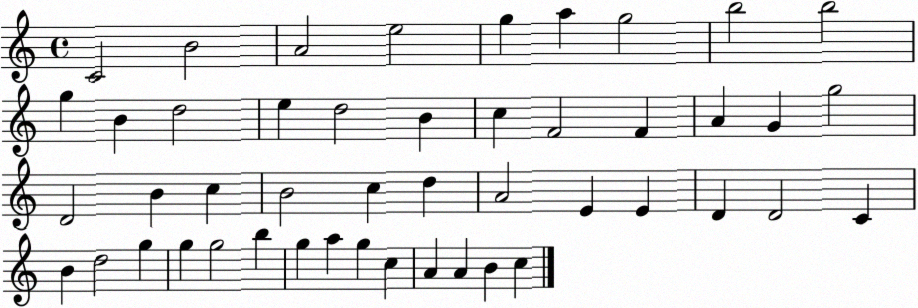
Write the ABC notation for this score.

X:1
T:
M:C
L:1/8
K:C
C4 B4 | A4 e4 | g2 a2 g4 | b4 b4 |
g2 B2 d4 | e2 d4 B2 | c2 F4 F2 | A2 G2 g4 |
D4 B2 c2 | B4 c2 d2 | A4 E2 E2 | D2 D4 C2 |
B2 d4 g2 | g2 g4 b2 | g2 a2 g2 c2 | A2 A2 B2 c2 |]